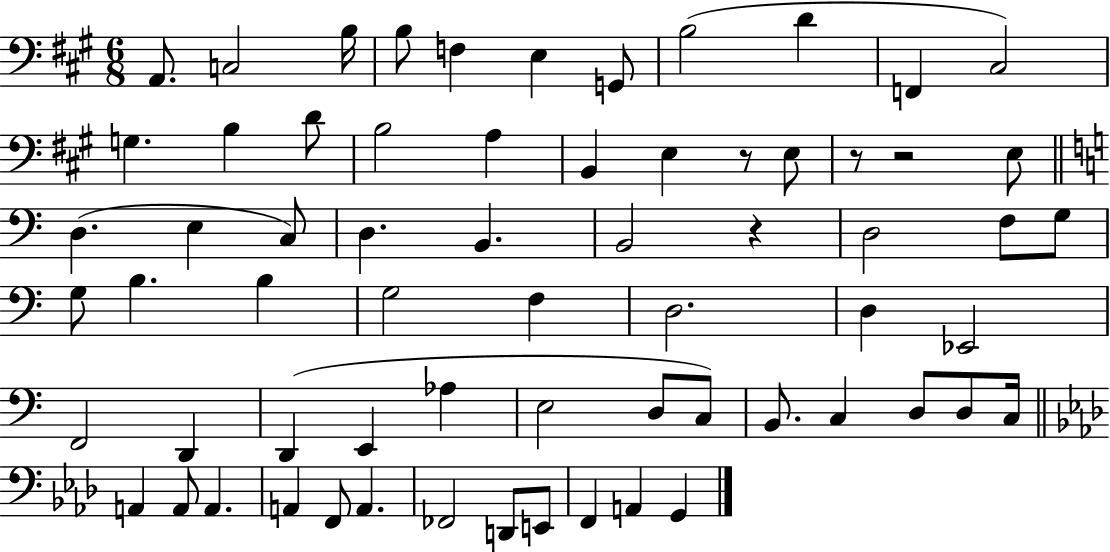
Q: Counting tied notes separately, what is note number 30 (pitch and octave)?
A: G3